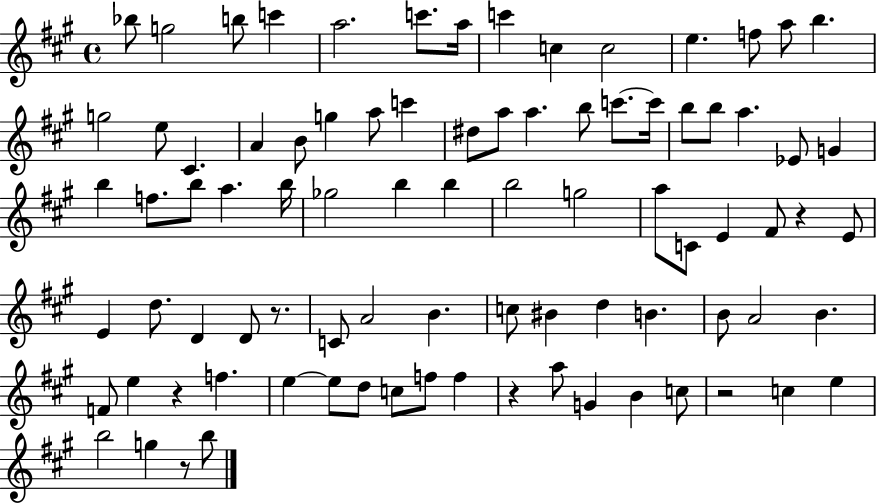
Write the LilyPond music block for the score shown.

{
  \clef treble
  \time 4/4
  \defaultTimeSignature
  \key a \major
  bes''8 g''2 b''8 c'''4 | a''2. c'''8. a''16 | c'''4 c''4 c''2 | e''4. f''8 a''8 b''4. | \break g''2 e''8 cis'4. | a'4 b'8 g''4 a''8 c'''4 | dis''8 a''8 a''4. b''8 c'''8.~ c'''16 | b''8 b''8 a''4. ees'8 g'4 | \break b''4 f''8. b''8 a''4. b''16 | ges''2 b''4 b''4 | b''2 g''2 | a''8 c'8 e'4 fis'8 r4 e'8 | \break e'4 d''8. d'4 d'8 r8. | c'8 a'2 b'4. | c''8 bis'4 d''4 b'4. | b'8 a'2 b'4. | \break f'8 e''4 r4 f''4. | e''4~ e''8 d''8 c''8 f''8 f''4 | r4 a''8 g'4 b'4 c''8 | r2 c''4 e''4 | \break b''2 g''4 r8 b''8 | \bar "|."
}